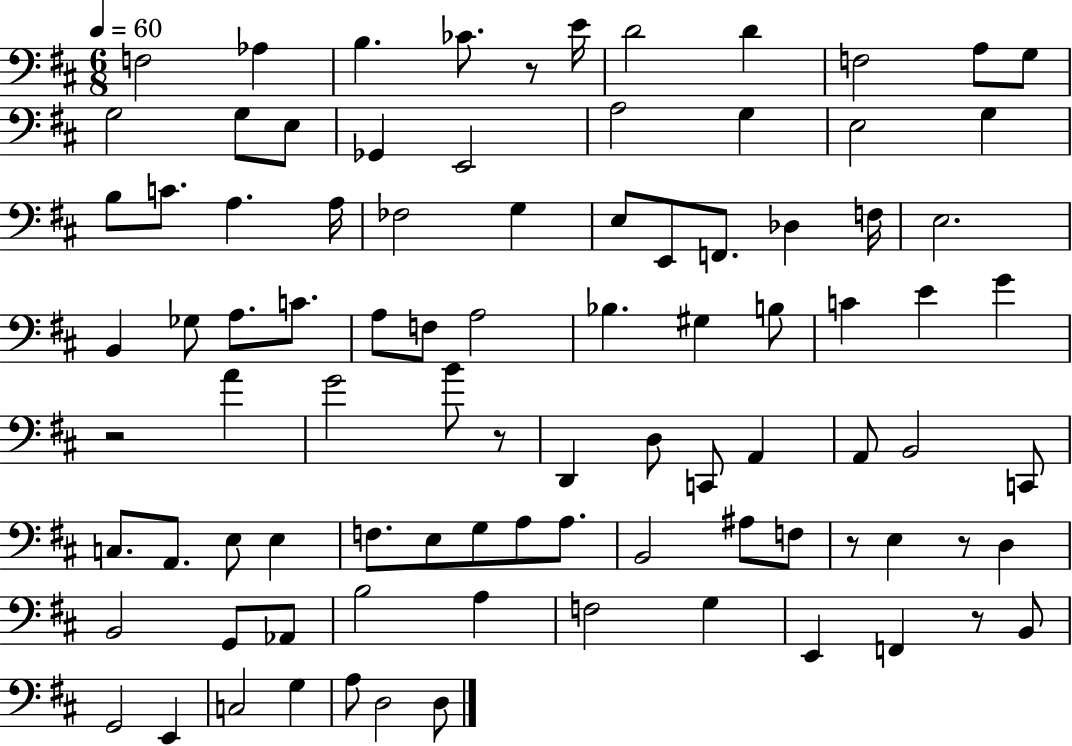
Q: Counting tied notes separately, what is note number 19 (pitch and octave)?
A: G3